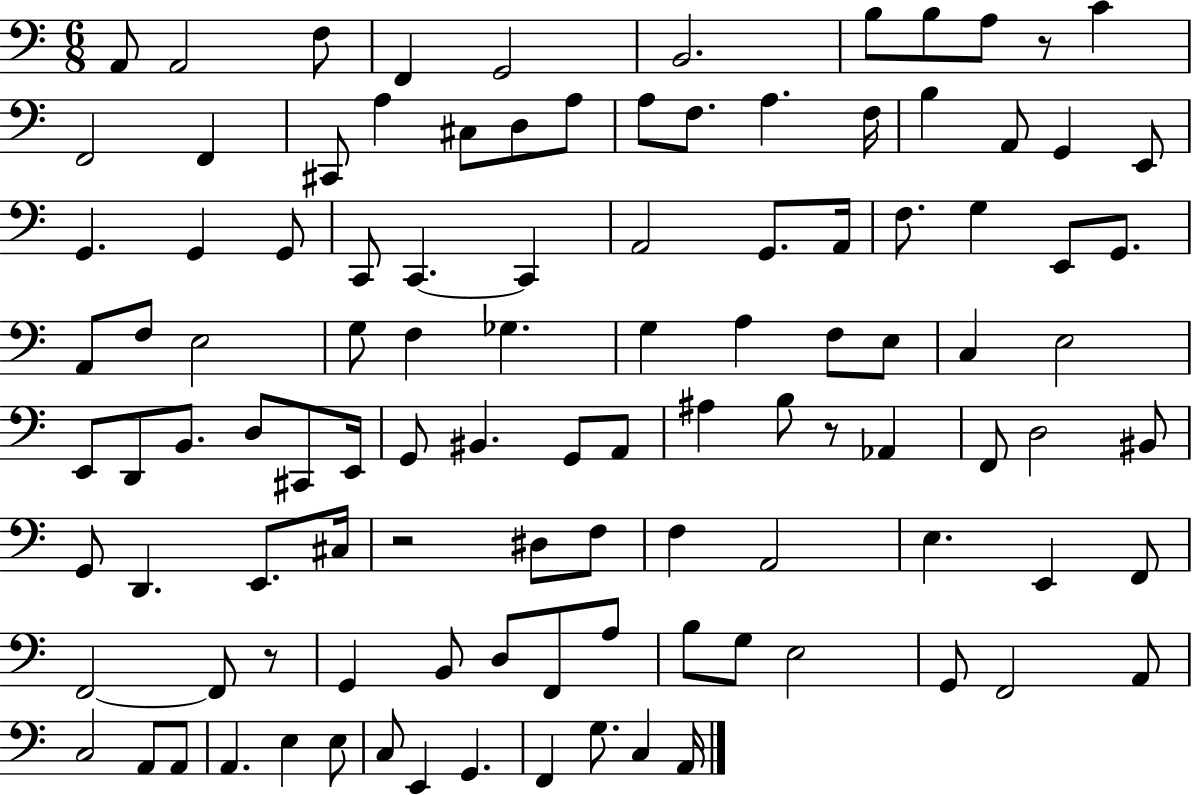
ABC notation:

X:1
T:
M:6/8
L:1/8
K:C clef=bass
A,, A,,4 F, | F,,2 G,,4 | B,,6 | B, B, A, z C2 |
F,,4 F,,2 | ^C,, A,2 ^C, D, A, | A, F,3/2 A,3 F,/2 | B,2 A,, G,,2 E,, |
G,,3 G,,2 G,, | C,, C,,3- C,,2 | A,,4 G,,3/2 A,,/2 | F,3/2 G,2 E,, G,,3/2 |
A,, F, E,4 | G, F,2 _G,3 | G,2 A,2 F, E, | C,2 E,4 |
E,, D,, B,,3/2 D, ^C,, E,,/2 | G,, ^B,,3 G,, A,, | ^A,2 B, z _A,,2 | F,, D,4 ^B,, |
G,, D,,3 E,,3/2 ^C,/2 | z4 ^D, F, | F,2 A,,4 | E,3 E,,2 F,, |
F,,4- F,, z | G,,2 B,, D, F,, A, | B, G, E,4 | G,, F,,4 A,, |
C,4 A,, A,, | A,,3 E,2 E, | C, E,,2 G,,3 | F,,2 G,3/2 C,2 A,,/2 |]